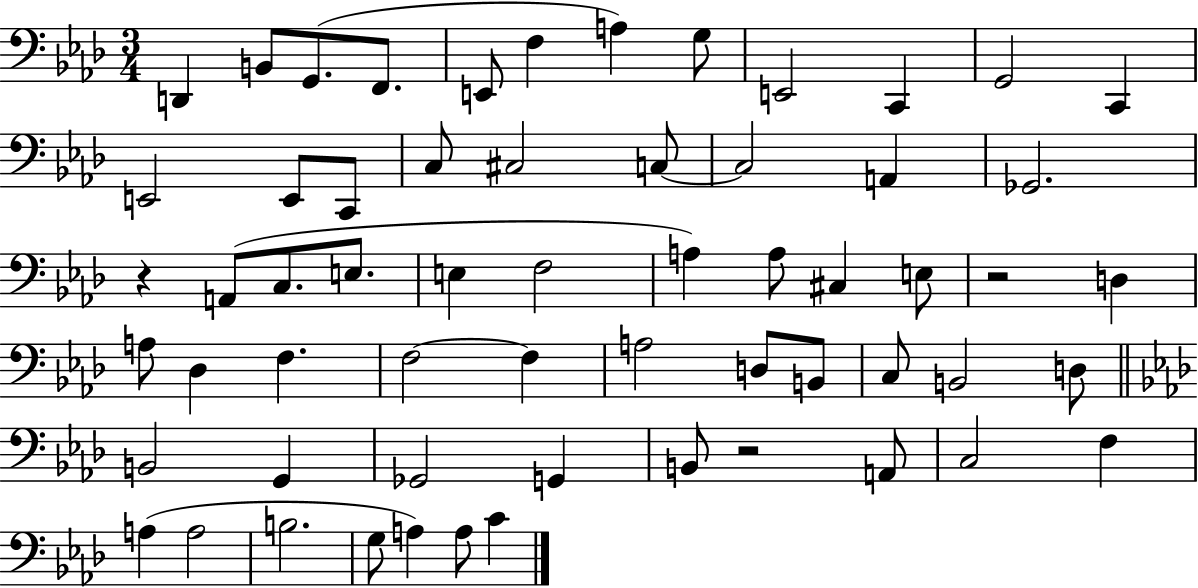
{
  \clef bass
  \numericTimeSignature
  \time 3/4
  \key aes \major
  d,4 b,8 g,8.( f,8. | e,8 f4 a4) g8 | e,2 c,4 | g,2 c,4 | \break e,2 e,8 c,8 | c8 cis2 c8~ | c2 a,4 | ges,2. | \break r4 a,8( c8. e8. | e4 f2 | a4) a8 cis4 e8 | r2 d4 | \break a8 des4 f4. | f2~ f4 | a2 d8 b,8 | c8 b,2 d8 | \break \bar "||" \break \key f \minor b,2 g,4 | ges,2 g,4 | b,8 r2 a,8 | c2 f4 | \break a4( a2 | b2. | g8 a4) a8 c'4 | \bar "|."
}